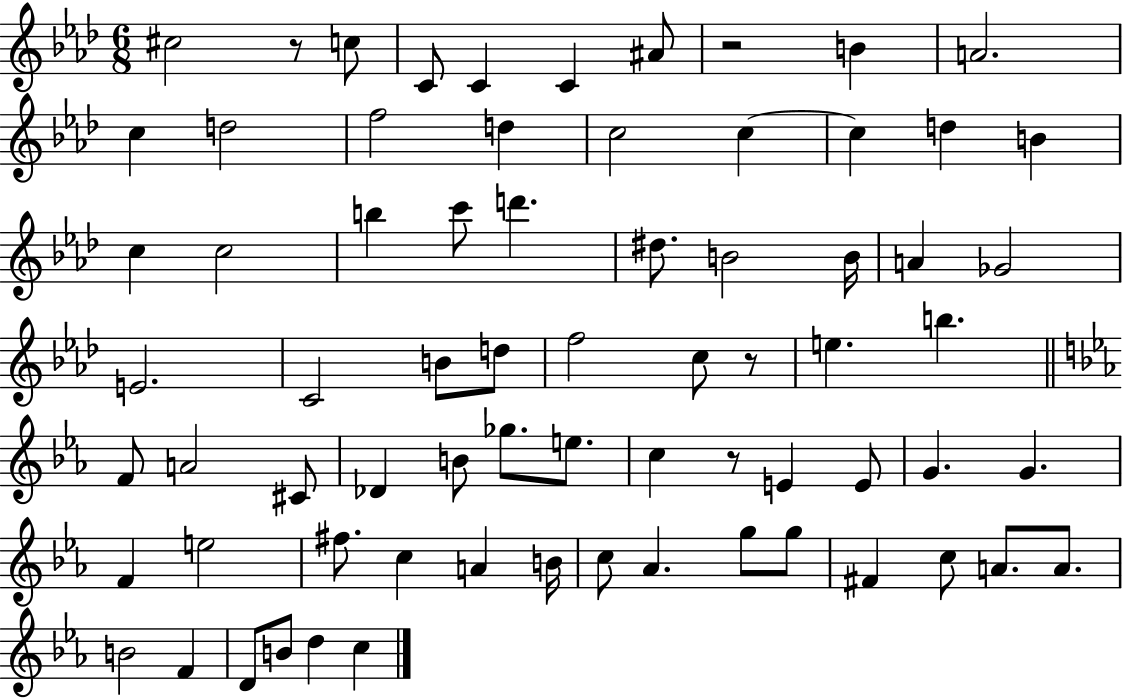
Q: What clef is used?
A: treble